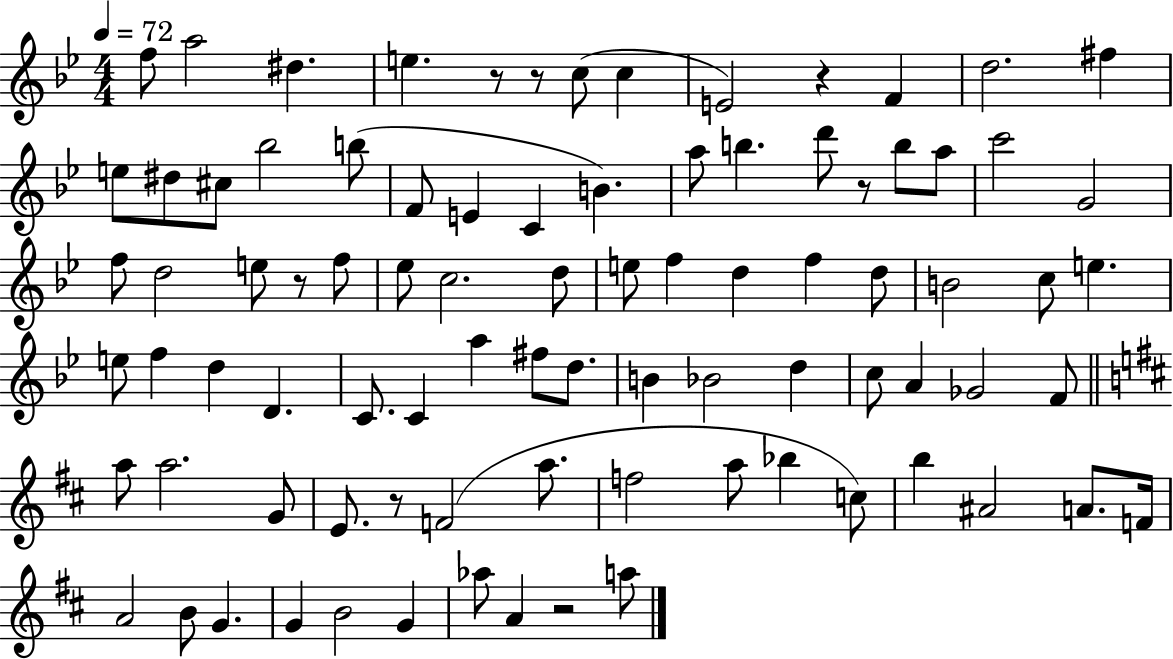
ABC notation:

X:1
T:
M:4/4
L:1/8
Q:1/4=72
K:Bb
f a4 ^d3 | =e3 z z (c c2 | =E4) z2 F2 | d6 ^f2 |
=e ^d ^c b4 (=b | F =E2 C2 =B3) | a =b3 d' z =b a | c'4 G4 |
f d4 =e z f | e c6 d | =e f2 d2 f2 d | =B4 c =e3 |
=e f2 d2 D3 | C3/2 C2 a2 ^f d3/2 | =B2 _B4 d2 | c A2 _G4 F ||
K:D
a a6 G | E3/2 z (=F4 a3/2 | =f4 a _b2 =c) | b2 ^A4 =A3/2 =F/2 |
A4 B G3 | G2 B4 G2 | _a =A2 z4 =a |]